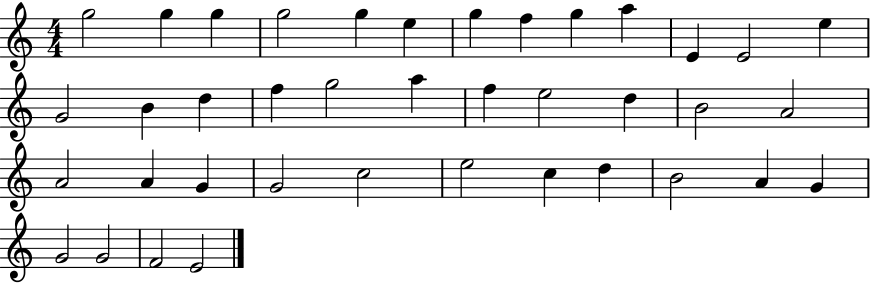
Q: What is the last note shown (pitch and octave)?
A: E4